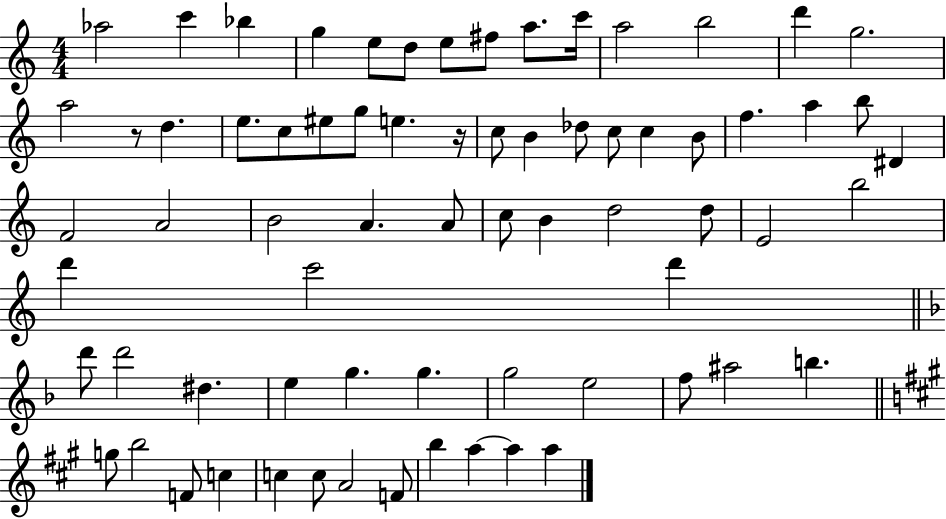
{
  \clef treble
  \numericTimeSignature
  \time 4/4
  \key c \major
  aes''2 c'''4 bes''4 | g''4 e''8 d''8 e''8 fis''8 a''8. c'''16 | a''2 b''2 | d'''4 g''2. | \break a''2 r8 d''4. | e''8. c''8 eis''8 g''8 e''4. r16 | c''8 b'4 des''8 c''8 c''4 b'8 | f''4. a''4 b''8 dis'4 | \break f'2 a'2 | b'2 a'4. a'8 | c''8 b'4 d''2 d''8 | e'2 b''2 | \break d'''4 c'''2 d'''4 | \bar "||" \break \key f \major d'''8 d'''2 dis''4. | e''4 g''4. g''4. | g''2 e''2 | f''8 ais''2 b''4. | \break \bar "||" \break \key a \major g''8 b''2 f'8 c''4 | c''4 c''8 a'2 f'8 | b''4 a''4~ a''4 a''4 | \bar "|."
}